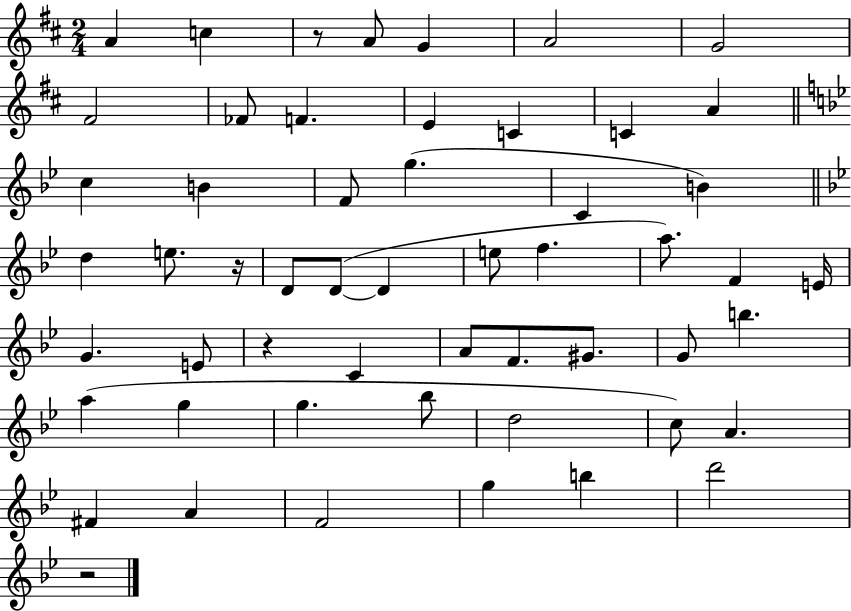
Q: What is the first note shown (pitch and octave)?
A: A4